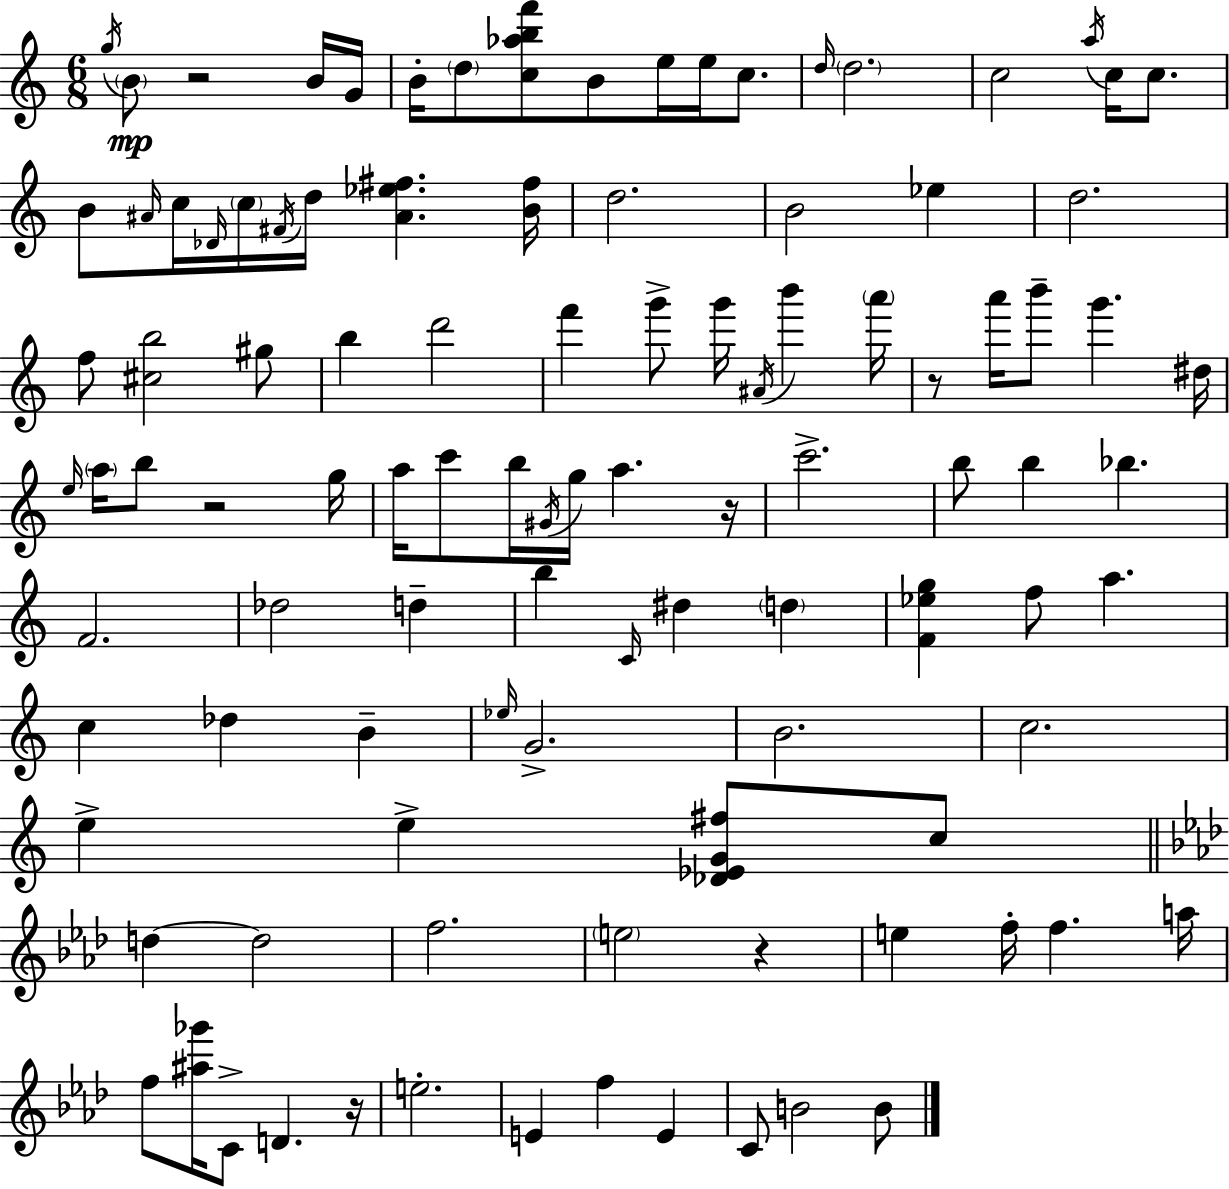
{
  \clef treble
  \numericTimeSignature
  \time 6/8
  \key c \major
  \acciaccatura { g''16 }\mp \parenthesize b'8 r2 b'16 g'16 | b'16-. \parenthesize d''8 <c'' aes'' b'' f'''>8 b'8 e''16 e''16 c''8. | \grace { d''16 } \parenthesize d''2. | c''2 \acciaccatura { a''16 } c''16 c''8. | \break b'8 \grace { ais'16 } c''16 \grace { des'16 } \parenthesize c''16 \acciaccatura { fis'16 } d''16 <ais' ees'' fis''>4. <b' fis''>16 | d''2. | b'2 ees''4 | d''2. | \break f''8 <cis'' b''>2 gis''8 | b''4 d'''2 | f'''4 g'''8-> g'''16 \acciaccatura { ais'16 } b'''4 \parenthesize a'''16 | r8 a'''16 b'''8-- g'''4. dis''16 | \break \grace { e''16 } \parenthesize a''16 b''8 r2 g''16 | a''16 c'''8 b''16 \acciaccatura { gis'16 } g''16 a''4. r16 | c'''2.-> | b''8 b''4 bes''4. | \break f'2. | des''2 d''4-- | b''4 \grace { c'16 } dis''4 \parenthesize d''4 | <f' ees'' g''>4 f''8 a''4. | \break c''4 des''4 b'4-- | \grace { ees''16 } g'2.-> | b'2. | c''2. | \break e''4-> e''4-> <des' ees' g' fis''>8 c''8 | \bar "||" \break \key aes \major d''4~ d''2 | f''2. | \parenthesize e''2 r4 | e''4 f''16-. f''4. a''16 | \break f''8 <ais'' ges'''>16 c'8-> d'4. r16 | e''2.-. | e'4 f''4 e'4 | c'8 b'2 b'8 | \break \bar "|."
}